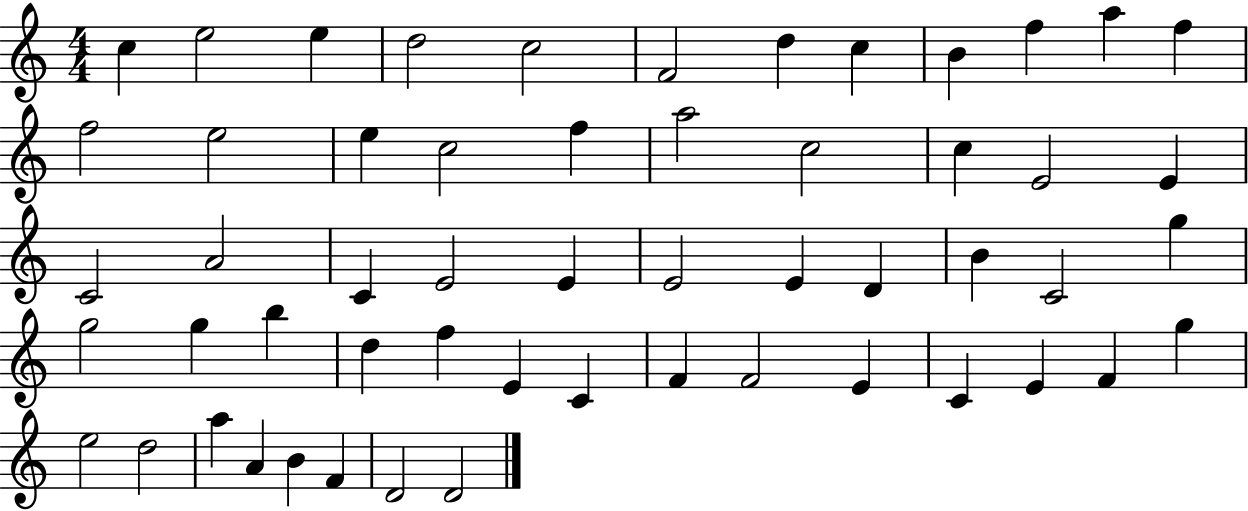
{
  \clef treble
  \numericTimeSignature
  \time 4/4
  \key c \major
  c''4 e''2 e''4 | d''2 c''2 | f'2 d''4 c''4 | b'4 f''4 a''4 f''4 | \break f''2 e''2 | e''4 c''2 f''4 | a''2 c''2 | c''4 e'2 e'4 | \break c'2 a'2 | c'4 e'2 e'4 | e'2 e'4 d'4 | b'4 c'2 g''4 | \break g''2 g''4 b''4 | d''4 f''4 e'4 c'4 | f'4 f'2 e'4 | c'4 e'4 f'4 g''4 | \break e''2 d''2 | a''4 a'4 b'4 f'4 | d'2 d'2 | \bar "|."
}